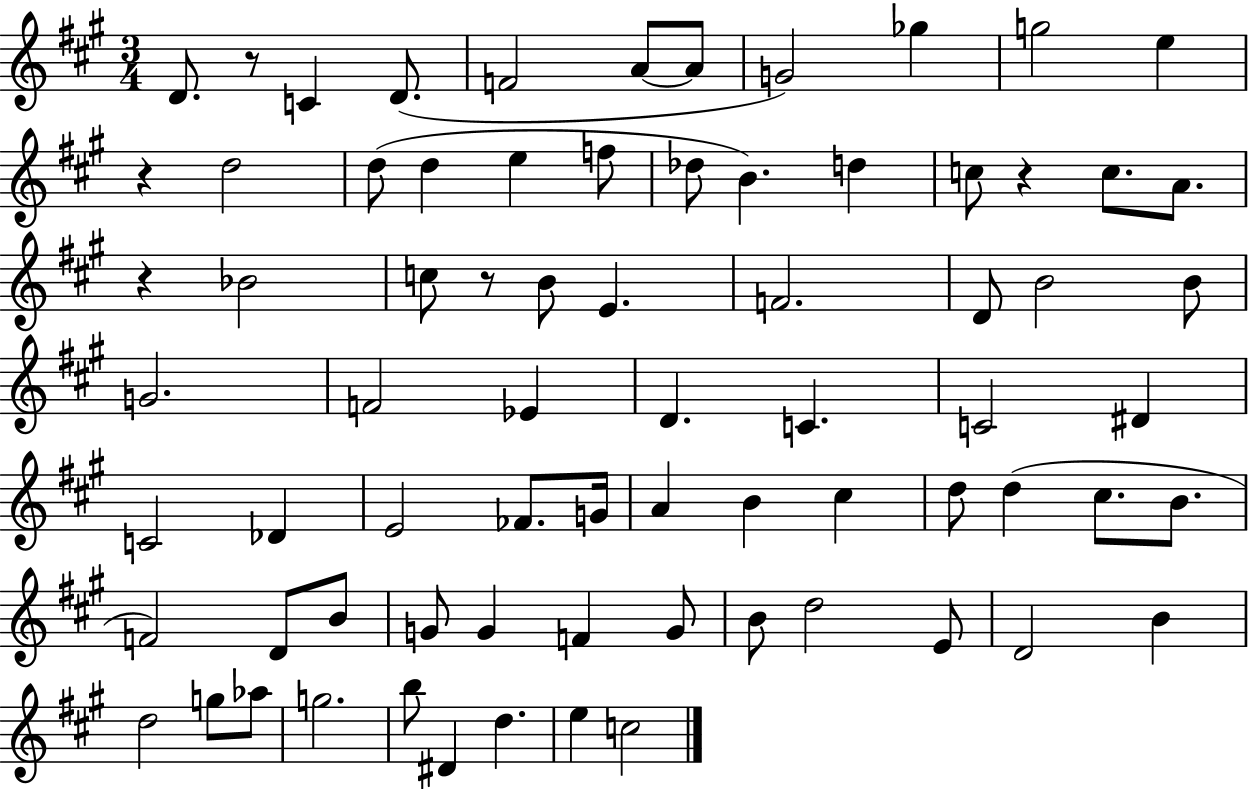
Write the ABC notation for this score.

X:1
T:
M:3/4
L:1/8
K:A
D3/2 z =C2 (D3/2 | =F4 A- A | =G4) _g2 | =g4 e2 |
z2 d4 | (d d2 e2 =f | _d B3) =d2 | =c z2 =c3/2 A3/2 |
z2 _B4 | =c z B E3 | =F6 | D B4 B |
=G6 | =F4 _E2 | D3 =C3 | =C4 ^D2 |
=C4 _D2 | E4 _F3/2 =G/2 | A2 B2 c2 | d (d2 c3/2 B3/2 |
=F4) D B | =G =G2 =F2 =G | B d4 E | D4 B2 |
d4 =g _a | =g6 | b ^D2 =d3 | e2 =c4 |]